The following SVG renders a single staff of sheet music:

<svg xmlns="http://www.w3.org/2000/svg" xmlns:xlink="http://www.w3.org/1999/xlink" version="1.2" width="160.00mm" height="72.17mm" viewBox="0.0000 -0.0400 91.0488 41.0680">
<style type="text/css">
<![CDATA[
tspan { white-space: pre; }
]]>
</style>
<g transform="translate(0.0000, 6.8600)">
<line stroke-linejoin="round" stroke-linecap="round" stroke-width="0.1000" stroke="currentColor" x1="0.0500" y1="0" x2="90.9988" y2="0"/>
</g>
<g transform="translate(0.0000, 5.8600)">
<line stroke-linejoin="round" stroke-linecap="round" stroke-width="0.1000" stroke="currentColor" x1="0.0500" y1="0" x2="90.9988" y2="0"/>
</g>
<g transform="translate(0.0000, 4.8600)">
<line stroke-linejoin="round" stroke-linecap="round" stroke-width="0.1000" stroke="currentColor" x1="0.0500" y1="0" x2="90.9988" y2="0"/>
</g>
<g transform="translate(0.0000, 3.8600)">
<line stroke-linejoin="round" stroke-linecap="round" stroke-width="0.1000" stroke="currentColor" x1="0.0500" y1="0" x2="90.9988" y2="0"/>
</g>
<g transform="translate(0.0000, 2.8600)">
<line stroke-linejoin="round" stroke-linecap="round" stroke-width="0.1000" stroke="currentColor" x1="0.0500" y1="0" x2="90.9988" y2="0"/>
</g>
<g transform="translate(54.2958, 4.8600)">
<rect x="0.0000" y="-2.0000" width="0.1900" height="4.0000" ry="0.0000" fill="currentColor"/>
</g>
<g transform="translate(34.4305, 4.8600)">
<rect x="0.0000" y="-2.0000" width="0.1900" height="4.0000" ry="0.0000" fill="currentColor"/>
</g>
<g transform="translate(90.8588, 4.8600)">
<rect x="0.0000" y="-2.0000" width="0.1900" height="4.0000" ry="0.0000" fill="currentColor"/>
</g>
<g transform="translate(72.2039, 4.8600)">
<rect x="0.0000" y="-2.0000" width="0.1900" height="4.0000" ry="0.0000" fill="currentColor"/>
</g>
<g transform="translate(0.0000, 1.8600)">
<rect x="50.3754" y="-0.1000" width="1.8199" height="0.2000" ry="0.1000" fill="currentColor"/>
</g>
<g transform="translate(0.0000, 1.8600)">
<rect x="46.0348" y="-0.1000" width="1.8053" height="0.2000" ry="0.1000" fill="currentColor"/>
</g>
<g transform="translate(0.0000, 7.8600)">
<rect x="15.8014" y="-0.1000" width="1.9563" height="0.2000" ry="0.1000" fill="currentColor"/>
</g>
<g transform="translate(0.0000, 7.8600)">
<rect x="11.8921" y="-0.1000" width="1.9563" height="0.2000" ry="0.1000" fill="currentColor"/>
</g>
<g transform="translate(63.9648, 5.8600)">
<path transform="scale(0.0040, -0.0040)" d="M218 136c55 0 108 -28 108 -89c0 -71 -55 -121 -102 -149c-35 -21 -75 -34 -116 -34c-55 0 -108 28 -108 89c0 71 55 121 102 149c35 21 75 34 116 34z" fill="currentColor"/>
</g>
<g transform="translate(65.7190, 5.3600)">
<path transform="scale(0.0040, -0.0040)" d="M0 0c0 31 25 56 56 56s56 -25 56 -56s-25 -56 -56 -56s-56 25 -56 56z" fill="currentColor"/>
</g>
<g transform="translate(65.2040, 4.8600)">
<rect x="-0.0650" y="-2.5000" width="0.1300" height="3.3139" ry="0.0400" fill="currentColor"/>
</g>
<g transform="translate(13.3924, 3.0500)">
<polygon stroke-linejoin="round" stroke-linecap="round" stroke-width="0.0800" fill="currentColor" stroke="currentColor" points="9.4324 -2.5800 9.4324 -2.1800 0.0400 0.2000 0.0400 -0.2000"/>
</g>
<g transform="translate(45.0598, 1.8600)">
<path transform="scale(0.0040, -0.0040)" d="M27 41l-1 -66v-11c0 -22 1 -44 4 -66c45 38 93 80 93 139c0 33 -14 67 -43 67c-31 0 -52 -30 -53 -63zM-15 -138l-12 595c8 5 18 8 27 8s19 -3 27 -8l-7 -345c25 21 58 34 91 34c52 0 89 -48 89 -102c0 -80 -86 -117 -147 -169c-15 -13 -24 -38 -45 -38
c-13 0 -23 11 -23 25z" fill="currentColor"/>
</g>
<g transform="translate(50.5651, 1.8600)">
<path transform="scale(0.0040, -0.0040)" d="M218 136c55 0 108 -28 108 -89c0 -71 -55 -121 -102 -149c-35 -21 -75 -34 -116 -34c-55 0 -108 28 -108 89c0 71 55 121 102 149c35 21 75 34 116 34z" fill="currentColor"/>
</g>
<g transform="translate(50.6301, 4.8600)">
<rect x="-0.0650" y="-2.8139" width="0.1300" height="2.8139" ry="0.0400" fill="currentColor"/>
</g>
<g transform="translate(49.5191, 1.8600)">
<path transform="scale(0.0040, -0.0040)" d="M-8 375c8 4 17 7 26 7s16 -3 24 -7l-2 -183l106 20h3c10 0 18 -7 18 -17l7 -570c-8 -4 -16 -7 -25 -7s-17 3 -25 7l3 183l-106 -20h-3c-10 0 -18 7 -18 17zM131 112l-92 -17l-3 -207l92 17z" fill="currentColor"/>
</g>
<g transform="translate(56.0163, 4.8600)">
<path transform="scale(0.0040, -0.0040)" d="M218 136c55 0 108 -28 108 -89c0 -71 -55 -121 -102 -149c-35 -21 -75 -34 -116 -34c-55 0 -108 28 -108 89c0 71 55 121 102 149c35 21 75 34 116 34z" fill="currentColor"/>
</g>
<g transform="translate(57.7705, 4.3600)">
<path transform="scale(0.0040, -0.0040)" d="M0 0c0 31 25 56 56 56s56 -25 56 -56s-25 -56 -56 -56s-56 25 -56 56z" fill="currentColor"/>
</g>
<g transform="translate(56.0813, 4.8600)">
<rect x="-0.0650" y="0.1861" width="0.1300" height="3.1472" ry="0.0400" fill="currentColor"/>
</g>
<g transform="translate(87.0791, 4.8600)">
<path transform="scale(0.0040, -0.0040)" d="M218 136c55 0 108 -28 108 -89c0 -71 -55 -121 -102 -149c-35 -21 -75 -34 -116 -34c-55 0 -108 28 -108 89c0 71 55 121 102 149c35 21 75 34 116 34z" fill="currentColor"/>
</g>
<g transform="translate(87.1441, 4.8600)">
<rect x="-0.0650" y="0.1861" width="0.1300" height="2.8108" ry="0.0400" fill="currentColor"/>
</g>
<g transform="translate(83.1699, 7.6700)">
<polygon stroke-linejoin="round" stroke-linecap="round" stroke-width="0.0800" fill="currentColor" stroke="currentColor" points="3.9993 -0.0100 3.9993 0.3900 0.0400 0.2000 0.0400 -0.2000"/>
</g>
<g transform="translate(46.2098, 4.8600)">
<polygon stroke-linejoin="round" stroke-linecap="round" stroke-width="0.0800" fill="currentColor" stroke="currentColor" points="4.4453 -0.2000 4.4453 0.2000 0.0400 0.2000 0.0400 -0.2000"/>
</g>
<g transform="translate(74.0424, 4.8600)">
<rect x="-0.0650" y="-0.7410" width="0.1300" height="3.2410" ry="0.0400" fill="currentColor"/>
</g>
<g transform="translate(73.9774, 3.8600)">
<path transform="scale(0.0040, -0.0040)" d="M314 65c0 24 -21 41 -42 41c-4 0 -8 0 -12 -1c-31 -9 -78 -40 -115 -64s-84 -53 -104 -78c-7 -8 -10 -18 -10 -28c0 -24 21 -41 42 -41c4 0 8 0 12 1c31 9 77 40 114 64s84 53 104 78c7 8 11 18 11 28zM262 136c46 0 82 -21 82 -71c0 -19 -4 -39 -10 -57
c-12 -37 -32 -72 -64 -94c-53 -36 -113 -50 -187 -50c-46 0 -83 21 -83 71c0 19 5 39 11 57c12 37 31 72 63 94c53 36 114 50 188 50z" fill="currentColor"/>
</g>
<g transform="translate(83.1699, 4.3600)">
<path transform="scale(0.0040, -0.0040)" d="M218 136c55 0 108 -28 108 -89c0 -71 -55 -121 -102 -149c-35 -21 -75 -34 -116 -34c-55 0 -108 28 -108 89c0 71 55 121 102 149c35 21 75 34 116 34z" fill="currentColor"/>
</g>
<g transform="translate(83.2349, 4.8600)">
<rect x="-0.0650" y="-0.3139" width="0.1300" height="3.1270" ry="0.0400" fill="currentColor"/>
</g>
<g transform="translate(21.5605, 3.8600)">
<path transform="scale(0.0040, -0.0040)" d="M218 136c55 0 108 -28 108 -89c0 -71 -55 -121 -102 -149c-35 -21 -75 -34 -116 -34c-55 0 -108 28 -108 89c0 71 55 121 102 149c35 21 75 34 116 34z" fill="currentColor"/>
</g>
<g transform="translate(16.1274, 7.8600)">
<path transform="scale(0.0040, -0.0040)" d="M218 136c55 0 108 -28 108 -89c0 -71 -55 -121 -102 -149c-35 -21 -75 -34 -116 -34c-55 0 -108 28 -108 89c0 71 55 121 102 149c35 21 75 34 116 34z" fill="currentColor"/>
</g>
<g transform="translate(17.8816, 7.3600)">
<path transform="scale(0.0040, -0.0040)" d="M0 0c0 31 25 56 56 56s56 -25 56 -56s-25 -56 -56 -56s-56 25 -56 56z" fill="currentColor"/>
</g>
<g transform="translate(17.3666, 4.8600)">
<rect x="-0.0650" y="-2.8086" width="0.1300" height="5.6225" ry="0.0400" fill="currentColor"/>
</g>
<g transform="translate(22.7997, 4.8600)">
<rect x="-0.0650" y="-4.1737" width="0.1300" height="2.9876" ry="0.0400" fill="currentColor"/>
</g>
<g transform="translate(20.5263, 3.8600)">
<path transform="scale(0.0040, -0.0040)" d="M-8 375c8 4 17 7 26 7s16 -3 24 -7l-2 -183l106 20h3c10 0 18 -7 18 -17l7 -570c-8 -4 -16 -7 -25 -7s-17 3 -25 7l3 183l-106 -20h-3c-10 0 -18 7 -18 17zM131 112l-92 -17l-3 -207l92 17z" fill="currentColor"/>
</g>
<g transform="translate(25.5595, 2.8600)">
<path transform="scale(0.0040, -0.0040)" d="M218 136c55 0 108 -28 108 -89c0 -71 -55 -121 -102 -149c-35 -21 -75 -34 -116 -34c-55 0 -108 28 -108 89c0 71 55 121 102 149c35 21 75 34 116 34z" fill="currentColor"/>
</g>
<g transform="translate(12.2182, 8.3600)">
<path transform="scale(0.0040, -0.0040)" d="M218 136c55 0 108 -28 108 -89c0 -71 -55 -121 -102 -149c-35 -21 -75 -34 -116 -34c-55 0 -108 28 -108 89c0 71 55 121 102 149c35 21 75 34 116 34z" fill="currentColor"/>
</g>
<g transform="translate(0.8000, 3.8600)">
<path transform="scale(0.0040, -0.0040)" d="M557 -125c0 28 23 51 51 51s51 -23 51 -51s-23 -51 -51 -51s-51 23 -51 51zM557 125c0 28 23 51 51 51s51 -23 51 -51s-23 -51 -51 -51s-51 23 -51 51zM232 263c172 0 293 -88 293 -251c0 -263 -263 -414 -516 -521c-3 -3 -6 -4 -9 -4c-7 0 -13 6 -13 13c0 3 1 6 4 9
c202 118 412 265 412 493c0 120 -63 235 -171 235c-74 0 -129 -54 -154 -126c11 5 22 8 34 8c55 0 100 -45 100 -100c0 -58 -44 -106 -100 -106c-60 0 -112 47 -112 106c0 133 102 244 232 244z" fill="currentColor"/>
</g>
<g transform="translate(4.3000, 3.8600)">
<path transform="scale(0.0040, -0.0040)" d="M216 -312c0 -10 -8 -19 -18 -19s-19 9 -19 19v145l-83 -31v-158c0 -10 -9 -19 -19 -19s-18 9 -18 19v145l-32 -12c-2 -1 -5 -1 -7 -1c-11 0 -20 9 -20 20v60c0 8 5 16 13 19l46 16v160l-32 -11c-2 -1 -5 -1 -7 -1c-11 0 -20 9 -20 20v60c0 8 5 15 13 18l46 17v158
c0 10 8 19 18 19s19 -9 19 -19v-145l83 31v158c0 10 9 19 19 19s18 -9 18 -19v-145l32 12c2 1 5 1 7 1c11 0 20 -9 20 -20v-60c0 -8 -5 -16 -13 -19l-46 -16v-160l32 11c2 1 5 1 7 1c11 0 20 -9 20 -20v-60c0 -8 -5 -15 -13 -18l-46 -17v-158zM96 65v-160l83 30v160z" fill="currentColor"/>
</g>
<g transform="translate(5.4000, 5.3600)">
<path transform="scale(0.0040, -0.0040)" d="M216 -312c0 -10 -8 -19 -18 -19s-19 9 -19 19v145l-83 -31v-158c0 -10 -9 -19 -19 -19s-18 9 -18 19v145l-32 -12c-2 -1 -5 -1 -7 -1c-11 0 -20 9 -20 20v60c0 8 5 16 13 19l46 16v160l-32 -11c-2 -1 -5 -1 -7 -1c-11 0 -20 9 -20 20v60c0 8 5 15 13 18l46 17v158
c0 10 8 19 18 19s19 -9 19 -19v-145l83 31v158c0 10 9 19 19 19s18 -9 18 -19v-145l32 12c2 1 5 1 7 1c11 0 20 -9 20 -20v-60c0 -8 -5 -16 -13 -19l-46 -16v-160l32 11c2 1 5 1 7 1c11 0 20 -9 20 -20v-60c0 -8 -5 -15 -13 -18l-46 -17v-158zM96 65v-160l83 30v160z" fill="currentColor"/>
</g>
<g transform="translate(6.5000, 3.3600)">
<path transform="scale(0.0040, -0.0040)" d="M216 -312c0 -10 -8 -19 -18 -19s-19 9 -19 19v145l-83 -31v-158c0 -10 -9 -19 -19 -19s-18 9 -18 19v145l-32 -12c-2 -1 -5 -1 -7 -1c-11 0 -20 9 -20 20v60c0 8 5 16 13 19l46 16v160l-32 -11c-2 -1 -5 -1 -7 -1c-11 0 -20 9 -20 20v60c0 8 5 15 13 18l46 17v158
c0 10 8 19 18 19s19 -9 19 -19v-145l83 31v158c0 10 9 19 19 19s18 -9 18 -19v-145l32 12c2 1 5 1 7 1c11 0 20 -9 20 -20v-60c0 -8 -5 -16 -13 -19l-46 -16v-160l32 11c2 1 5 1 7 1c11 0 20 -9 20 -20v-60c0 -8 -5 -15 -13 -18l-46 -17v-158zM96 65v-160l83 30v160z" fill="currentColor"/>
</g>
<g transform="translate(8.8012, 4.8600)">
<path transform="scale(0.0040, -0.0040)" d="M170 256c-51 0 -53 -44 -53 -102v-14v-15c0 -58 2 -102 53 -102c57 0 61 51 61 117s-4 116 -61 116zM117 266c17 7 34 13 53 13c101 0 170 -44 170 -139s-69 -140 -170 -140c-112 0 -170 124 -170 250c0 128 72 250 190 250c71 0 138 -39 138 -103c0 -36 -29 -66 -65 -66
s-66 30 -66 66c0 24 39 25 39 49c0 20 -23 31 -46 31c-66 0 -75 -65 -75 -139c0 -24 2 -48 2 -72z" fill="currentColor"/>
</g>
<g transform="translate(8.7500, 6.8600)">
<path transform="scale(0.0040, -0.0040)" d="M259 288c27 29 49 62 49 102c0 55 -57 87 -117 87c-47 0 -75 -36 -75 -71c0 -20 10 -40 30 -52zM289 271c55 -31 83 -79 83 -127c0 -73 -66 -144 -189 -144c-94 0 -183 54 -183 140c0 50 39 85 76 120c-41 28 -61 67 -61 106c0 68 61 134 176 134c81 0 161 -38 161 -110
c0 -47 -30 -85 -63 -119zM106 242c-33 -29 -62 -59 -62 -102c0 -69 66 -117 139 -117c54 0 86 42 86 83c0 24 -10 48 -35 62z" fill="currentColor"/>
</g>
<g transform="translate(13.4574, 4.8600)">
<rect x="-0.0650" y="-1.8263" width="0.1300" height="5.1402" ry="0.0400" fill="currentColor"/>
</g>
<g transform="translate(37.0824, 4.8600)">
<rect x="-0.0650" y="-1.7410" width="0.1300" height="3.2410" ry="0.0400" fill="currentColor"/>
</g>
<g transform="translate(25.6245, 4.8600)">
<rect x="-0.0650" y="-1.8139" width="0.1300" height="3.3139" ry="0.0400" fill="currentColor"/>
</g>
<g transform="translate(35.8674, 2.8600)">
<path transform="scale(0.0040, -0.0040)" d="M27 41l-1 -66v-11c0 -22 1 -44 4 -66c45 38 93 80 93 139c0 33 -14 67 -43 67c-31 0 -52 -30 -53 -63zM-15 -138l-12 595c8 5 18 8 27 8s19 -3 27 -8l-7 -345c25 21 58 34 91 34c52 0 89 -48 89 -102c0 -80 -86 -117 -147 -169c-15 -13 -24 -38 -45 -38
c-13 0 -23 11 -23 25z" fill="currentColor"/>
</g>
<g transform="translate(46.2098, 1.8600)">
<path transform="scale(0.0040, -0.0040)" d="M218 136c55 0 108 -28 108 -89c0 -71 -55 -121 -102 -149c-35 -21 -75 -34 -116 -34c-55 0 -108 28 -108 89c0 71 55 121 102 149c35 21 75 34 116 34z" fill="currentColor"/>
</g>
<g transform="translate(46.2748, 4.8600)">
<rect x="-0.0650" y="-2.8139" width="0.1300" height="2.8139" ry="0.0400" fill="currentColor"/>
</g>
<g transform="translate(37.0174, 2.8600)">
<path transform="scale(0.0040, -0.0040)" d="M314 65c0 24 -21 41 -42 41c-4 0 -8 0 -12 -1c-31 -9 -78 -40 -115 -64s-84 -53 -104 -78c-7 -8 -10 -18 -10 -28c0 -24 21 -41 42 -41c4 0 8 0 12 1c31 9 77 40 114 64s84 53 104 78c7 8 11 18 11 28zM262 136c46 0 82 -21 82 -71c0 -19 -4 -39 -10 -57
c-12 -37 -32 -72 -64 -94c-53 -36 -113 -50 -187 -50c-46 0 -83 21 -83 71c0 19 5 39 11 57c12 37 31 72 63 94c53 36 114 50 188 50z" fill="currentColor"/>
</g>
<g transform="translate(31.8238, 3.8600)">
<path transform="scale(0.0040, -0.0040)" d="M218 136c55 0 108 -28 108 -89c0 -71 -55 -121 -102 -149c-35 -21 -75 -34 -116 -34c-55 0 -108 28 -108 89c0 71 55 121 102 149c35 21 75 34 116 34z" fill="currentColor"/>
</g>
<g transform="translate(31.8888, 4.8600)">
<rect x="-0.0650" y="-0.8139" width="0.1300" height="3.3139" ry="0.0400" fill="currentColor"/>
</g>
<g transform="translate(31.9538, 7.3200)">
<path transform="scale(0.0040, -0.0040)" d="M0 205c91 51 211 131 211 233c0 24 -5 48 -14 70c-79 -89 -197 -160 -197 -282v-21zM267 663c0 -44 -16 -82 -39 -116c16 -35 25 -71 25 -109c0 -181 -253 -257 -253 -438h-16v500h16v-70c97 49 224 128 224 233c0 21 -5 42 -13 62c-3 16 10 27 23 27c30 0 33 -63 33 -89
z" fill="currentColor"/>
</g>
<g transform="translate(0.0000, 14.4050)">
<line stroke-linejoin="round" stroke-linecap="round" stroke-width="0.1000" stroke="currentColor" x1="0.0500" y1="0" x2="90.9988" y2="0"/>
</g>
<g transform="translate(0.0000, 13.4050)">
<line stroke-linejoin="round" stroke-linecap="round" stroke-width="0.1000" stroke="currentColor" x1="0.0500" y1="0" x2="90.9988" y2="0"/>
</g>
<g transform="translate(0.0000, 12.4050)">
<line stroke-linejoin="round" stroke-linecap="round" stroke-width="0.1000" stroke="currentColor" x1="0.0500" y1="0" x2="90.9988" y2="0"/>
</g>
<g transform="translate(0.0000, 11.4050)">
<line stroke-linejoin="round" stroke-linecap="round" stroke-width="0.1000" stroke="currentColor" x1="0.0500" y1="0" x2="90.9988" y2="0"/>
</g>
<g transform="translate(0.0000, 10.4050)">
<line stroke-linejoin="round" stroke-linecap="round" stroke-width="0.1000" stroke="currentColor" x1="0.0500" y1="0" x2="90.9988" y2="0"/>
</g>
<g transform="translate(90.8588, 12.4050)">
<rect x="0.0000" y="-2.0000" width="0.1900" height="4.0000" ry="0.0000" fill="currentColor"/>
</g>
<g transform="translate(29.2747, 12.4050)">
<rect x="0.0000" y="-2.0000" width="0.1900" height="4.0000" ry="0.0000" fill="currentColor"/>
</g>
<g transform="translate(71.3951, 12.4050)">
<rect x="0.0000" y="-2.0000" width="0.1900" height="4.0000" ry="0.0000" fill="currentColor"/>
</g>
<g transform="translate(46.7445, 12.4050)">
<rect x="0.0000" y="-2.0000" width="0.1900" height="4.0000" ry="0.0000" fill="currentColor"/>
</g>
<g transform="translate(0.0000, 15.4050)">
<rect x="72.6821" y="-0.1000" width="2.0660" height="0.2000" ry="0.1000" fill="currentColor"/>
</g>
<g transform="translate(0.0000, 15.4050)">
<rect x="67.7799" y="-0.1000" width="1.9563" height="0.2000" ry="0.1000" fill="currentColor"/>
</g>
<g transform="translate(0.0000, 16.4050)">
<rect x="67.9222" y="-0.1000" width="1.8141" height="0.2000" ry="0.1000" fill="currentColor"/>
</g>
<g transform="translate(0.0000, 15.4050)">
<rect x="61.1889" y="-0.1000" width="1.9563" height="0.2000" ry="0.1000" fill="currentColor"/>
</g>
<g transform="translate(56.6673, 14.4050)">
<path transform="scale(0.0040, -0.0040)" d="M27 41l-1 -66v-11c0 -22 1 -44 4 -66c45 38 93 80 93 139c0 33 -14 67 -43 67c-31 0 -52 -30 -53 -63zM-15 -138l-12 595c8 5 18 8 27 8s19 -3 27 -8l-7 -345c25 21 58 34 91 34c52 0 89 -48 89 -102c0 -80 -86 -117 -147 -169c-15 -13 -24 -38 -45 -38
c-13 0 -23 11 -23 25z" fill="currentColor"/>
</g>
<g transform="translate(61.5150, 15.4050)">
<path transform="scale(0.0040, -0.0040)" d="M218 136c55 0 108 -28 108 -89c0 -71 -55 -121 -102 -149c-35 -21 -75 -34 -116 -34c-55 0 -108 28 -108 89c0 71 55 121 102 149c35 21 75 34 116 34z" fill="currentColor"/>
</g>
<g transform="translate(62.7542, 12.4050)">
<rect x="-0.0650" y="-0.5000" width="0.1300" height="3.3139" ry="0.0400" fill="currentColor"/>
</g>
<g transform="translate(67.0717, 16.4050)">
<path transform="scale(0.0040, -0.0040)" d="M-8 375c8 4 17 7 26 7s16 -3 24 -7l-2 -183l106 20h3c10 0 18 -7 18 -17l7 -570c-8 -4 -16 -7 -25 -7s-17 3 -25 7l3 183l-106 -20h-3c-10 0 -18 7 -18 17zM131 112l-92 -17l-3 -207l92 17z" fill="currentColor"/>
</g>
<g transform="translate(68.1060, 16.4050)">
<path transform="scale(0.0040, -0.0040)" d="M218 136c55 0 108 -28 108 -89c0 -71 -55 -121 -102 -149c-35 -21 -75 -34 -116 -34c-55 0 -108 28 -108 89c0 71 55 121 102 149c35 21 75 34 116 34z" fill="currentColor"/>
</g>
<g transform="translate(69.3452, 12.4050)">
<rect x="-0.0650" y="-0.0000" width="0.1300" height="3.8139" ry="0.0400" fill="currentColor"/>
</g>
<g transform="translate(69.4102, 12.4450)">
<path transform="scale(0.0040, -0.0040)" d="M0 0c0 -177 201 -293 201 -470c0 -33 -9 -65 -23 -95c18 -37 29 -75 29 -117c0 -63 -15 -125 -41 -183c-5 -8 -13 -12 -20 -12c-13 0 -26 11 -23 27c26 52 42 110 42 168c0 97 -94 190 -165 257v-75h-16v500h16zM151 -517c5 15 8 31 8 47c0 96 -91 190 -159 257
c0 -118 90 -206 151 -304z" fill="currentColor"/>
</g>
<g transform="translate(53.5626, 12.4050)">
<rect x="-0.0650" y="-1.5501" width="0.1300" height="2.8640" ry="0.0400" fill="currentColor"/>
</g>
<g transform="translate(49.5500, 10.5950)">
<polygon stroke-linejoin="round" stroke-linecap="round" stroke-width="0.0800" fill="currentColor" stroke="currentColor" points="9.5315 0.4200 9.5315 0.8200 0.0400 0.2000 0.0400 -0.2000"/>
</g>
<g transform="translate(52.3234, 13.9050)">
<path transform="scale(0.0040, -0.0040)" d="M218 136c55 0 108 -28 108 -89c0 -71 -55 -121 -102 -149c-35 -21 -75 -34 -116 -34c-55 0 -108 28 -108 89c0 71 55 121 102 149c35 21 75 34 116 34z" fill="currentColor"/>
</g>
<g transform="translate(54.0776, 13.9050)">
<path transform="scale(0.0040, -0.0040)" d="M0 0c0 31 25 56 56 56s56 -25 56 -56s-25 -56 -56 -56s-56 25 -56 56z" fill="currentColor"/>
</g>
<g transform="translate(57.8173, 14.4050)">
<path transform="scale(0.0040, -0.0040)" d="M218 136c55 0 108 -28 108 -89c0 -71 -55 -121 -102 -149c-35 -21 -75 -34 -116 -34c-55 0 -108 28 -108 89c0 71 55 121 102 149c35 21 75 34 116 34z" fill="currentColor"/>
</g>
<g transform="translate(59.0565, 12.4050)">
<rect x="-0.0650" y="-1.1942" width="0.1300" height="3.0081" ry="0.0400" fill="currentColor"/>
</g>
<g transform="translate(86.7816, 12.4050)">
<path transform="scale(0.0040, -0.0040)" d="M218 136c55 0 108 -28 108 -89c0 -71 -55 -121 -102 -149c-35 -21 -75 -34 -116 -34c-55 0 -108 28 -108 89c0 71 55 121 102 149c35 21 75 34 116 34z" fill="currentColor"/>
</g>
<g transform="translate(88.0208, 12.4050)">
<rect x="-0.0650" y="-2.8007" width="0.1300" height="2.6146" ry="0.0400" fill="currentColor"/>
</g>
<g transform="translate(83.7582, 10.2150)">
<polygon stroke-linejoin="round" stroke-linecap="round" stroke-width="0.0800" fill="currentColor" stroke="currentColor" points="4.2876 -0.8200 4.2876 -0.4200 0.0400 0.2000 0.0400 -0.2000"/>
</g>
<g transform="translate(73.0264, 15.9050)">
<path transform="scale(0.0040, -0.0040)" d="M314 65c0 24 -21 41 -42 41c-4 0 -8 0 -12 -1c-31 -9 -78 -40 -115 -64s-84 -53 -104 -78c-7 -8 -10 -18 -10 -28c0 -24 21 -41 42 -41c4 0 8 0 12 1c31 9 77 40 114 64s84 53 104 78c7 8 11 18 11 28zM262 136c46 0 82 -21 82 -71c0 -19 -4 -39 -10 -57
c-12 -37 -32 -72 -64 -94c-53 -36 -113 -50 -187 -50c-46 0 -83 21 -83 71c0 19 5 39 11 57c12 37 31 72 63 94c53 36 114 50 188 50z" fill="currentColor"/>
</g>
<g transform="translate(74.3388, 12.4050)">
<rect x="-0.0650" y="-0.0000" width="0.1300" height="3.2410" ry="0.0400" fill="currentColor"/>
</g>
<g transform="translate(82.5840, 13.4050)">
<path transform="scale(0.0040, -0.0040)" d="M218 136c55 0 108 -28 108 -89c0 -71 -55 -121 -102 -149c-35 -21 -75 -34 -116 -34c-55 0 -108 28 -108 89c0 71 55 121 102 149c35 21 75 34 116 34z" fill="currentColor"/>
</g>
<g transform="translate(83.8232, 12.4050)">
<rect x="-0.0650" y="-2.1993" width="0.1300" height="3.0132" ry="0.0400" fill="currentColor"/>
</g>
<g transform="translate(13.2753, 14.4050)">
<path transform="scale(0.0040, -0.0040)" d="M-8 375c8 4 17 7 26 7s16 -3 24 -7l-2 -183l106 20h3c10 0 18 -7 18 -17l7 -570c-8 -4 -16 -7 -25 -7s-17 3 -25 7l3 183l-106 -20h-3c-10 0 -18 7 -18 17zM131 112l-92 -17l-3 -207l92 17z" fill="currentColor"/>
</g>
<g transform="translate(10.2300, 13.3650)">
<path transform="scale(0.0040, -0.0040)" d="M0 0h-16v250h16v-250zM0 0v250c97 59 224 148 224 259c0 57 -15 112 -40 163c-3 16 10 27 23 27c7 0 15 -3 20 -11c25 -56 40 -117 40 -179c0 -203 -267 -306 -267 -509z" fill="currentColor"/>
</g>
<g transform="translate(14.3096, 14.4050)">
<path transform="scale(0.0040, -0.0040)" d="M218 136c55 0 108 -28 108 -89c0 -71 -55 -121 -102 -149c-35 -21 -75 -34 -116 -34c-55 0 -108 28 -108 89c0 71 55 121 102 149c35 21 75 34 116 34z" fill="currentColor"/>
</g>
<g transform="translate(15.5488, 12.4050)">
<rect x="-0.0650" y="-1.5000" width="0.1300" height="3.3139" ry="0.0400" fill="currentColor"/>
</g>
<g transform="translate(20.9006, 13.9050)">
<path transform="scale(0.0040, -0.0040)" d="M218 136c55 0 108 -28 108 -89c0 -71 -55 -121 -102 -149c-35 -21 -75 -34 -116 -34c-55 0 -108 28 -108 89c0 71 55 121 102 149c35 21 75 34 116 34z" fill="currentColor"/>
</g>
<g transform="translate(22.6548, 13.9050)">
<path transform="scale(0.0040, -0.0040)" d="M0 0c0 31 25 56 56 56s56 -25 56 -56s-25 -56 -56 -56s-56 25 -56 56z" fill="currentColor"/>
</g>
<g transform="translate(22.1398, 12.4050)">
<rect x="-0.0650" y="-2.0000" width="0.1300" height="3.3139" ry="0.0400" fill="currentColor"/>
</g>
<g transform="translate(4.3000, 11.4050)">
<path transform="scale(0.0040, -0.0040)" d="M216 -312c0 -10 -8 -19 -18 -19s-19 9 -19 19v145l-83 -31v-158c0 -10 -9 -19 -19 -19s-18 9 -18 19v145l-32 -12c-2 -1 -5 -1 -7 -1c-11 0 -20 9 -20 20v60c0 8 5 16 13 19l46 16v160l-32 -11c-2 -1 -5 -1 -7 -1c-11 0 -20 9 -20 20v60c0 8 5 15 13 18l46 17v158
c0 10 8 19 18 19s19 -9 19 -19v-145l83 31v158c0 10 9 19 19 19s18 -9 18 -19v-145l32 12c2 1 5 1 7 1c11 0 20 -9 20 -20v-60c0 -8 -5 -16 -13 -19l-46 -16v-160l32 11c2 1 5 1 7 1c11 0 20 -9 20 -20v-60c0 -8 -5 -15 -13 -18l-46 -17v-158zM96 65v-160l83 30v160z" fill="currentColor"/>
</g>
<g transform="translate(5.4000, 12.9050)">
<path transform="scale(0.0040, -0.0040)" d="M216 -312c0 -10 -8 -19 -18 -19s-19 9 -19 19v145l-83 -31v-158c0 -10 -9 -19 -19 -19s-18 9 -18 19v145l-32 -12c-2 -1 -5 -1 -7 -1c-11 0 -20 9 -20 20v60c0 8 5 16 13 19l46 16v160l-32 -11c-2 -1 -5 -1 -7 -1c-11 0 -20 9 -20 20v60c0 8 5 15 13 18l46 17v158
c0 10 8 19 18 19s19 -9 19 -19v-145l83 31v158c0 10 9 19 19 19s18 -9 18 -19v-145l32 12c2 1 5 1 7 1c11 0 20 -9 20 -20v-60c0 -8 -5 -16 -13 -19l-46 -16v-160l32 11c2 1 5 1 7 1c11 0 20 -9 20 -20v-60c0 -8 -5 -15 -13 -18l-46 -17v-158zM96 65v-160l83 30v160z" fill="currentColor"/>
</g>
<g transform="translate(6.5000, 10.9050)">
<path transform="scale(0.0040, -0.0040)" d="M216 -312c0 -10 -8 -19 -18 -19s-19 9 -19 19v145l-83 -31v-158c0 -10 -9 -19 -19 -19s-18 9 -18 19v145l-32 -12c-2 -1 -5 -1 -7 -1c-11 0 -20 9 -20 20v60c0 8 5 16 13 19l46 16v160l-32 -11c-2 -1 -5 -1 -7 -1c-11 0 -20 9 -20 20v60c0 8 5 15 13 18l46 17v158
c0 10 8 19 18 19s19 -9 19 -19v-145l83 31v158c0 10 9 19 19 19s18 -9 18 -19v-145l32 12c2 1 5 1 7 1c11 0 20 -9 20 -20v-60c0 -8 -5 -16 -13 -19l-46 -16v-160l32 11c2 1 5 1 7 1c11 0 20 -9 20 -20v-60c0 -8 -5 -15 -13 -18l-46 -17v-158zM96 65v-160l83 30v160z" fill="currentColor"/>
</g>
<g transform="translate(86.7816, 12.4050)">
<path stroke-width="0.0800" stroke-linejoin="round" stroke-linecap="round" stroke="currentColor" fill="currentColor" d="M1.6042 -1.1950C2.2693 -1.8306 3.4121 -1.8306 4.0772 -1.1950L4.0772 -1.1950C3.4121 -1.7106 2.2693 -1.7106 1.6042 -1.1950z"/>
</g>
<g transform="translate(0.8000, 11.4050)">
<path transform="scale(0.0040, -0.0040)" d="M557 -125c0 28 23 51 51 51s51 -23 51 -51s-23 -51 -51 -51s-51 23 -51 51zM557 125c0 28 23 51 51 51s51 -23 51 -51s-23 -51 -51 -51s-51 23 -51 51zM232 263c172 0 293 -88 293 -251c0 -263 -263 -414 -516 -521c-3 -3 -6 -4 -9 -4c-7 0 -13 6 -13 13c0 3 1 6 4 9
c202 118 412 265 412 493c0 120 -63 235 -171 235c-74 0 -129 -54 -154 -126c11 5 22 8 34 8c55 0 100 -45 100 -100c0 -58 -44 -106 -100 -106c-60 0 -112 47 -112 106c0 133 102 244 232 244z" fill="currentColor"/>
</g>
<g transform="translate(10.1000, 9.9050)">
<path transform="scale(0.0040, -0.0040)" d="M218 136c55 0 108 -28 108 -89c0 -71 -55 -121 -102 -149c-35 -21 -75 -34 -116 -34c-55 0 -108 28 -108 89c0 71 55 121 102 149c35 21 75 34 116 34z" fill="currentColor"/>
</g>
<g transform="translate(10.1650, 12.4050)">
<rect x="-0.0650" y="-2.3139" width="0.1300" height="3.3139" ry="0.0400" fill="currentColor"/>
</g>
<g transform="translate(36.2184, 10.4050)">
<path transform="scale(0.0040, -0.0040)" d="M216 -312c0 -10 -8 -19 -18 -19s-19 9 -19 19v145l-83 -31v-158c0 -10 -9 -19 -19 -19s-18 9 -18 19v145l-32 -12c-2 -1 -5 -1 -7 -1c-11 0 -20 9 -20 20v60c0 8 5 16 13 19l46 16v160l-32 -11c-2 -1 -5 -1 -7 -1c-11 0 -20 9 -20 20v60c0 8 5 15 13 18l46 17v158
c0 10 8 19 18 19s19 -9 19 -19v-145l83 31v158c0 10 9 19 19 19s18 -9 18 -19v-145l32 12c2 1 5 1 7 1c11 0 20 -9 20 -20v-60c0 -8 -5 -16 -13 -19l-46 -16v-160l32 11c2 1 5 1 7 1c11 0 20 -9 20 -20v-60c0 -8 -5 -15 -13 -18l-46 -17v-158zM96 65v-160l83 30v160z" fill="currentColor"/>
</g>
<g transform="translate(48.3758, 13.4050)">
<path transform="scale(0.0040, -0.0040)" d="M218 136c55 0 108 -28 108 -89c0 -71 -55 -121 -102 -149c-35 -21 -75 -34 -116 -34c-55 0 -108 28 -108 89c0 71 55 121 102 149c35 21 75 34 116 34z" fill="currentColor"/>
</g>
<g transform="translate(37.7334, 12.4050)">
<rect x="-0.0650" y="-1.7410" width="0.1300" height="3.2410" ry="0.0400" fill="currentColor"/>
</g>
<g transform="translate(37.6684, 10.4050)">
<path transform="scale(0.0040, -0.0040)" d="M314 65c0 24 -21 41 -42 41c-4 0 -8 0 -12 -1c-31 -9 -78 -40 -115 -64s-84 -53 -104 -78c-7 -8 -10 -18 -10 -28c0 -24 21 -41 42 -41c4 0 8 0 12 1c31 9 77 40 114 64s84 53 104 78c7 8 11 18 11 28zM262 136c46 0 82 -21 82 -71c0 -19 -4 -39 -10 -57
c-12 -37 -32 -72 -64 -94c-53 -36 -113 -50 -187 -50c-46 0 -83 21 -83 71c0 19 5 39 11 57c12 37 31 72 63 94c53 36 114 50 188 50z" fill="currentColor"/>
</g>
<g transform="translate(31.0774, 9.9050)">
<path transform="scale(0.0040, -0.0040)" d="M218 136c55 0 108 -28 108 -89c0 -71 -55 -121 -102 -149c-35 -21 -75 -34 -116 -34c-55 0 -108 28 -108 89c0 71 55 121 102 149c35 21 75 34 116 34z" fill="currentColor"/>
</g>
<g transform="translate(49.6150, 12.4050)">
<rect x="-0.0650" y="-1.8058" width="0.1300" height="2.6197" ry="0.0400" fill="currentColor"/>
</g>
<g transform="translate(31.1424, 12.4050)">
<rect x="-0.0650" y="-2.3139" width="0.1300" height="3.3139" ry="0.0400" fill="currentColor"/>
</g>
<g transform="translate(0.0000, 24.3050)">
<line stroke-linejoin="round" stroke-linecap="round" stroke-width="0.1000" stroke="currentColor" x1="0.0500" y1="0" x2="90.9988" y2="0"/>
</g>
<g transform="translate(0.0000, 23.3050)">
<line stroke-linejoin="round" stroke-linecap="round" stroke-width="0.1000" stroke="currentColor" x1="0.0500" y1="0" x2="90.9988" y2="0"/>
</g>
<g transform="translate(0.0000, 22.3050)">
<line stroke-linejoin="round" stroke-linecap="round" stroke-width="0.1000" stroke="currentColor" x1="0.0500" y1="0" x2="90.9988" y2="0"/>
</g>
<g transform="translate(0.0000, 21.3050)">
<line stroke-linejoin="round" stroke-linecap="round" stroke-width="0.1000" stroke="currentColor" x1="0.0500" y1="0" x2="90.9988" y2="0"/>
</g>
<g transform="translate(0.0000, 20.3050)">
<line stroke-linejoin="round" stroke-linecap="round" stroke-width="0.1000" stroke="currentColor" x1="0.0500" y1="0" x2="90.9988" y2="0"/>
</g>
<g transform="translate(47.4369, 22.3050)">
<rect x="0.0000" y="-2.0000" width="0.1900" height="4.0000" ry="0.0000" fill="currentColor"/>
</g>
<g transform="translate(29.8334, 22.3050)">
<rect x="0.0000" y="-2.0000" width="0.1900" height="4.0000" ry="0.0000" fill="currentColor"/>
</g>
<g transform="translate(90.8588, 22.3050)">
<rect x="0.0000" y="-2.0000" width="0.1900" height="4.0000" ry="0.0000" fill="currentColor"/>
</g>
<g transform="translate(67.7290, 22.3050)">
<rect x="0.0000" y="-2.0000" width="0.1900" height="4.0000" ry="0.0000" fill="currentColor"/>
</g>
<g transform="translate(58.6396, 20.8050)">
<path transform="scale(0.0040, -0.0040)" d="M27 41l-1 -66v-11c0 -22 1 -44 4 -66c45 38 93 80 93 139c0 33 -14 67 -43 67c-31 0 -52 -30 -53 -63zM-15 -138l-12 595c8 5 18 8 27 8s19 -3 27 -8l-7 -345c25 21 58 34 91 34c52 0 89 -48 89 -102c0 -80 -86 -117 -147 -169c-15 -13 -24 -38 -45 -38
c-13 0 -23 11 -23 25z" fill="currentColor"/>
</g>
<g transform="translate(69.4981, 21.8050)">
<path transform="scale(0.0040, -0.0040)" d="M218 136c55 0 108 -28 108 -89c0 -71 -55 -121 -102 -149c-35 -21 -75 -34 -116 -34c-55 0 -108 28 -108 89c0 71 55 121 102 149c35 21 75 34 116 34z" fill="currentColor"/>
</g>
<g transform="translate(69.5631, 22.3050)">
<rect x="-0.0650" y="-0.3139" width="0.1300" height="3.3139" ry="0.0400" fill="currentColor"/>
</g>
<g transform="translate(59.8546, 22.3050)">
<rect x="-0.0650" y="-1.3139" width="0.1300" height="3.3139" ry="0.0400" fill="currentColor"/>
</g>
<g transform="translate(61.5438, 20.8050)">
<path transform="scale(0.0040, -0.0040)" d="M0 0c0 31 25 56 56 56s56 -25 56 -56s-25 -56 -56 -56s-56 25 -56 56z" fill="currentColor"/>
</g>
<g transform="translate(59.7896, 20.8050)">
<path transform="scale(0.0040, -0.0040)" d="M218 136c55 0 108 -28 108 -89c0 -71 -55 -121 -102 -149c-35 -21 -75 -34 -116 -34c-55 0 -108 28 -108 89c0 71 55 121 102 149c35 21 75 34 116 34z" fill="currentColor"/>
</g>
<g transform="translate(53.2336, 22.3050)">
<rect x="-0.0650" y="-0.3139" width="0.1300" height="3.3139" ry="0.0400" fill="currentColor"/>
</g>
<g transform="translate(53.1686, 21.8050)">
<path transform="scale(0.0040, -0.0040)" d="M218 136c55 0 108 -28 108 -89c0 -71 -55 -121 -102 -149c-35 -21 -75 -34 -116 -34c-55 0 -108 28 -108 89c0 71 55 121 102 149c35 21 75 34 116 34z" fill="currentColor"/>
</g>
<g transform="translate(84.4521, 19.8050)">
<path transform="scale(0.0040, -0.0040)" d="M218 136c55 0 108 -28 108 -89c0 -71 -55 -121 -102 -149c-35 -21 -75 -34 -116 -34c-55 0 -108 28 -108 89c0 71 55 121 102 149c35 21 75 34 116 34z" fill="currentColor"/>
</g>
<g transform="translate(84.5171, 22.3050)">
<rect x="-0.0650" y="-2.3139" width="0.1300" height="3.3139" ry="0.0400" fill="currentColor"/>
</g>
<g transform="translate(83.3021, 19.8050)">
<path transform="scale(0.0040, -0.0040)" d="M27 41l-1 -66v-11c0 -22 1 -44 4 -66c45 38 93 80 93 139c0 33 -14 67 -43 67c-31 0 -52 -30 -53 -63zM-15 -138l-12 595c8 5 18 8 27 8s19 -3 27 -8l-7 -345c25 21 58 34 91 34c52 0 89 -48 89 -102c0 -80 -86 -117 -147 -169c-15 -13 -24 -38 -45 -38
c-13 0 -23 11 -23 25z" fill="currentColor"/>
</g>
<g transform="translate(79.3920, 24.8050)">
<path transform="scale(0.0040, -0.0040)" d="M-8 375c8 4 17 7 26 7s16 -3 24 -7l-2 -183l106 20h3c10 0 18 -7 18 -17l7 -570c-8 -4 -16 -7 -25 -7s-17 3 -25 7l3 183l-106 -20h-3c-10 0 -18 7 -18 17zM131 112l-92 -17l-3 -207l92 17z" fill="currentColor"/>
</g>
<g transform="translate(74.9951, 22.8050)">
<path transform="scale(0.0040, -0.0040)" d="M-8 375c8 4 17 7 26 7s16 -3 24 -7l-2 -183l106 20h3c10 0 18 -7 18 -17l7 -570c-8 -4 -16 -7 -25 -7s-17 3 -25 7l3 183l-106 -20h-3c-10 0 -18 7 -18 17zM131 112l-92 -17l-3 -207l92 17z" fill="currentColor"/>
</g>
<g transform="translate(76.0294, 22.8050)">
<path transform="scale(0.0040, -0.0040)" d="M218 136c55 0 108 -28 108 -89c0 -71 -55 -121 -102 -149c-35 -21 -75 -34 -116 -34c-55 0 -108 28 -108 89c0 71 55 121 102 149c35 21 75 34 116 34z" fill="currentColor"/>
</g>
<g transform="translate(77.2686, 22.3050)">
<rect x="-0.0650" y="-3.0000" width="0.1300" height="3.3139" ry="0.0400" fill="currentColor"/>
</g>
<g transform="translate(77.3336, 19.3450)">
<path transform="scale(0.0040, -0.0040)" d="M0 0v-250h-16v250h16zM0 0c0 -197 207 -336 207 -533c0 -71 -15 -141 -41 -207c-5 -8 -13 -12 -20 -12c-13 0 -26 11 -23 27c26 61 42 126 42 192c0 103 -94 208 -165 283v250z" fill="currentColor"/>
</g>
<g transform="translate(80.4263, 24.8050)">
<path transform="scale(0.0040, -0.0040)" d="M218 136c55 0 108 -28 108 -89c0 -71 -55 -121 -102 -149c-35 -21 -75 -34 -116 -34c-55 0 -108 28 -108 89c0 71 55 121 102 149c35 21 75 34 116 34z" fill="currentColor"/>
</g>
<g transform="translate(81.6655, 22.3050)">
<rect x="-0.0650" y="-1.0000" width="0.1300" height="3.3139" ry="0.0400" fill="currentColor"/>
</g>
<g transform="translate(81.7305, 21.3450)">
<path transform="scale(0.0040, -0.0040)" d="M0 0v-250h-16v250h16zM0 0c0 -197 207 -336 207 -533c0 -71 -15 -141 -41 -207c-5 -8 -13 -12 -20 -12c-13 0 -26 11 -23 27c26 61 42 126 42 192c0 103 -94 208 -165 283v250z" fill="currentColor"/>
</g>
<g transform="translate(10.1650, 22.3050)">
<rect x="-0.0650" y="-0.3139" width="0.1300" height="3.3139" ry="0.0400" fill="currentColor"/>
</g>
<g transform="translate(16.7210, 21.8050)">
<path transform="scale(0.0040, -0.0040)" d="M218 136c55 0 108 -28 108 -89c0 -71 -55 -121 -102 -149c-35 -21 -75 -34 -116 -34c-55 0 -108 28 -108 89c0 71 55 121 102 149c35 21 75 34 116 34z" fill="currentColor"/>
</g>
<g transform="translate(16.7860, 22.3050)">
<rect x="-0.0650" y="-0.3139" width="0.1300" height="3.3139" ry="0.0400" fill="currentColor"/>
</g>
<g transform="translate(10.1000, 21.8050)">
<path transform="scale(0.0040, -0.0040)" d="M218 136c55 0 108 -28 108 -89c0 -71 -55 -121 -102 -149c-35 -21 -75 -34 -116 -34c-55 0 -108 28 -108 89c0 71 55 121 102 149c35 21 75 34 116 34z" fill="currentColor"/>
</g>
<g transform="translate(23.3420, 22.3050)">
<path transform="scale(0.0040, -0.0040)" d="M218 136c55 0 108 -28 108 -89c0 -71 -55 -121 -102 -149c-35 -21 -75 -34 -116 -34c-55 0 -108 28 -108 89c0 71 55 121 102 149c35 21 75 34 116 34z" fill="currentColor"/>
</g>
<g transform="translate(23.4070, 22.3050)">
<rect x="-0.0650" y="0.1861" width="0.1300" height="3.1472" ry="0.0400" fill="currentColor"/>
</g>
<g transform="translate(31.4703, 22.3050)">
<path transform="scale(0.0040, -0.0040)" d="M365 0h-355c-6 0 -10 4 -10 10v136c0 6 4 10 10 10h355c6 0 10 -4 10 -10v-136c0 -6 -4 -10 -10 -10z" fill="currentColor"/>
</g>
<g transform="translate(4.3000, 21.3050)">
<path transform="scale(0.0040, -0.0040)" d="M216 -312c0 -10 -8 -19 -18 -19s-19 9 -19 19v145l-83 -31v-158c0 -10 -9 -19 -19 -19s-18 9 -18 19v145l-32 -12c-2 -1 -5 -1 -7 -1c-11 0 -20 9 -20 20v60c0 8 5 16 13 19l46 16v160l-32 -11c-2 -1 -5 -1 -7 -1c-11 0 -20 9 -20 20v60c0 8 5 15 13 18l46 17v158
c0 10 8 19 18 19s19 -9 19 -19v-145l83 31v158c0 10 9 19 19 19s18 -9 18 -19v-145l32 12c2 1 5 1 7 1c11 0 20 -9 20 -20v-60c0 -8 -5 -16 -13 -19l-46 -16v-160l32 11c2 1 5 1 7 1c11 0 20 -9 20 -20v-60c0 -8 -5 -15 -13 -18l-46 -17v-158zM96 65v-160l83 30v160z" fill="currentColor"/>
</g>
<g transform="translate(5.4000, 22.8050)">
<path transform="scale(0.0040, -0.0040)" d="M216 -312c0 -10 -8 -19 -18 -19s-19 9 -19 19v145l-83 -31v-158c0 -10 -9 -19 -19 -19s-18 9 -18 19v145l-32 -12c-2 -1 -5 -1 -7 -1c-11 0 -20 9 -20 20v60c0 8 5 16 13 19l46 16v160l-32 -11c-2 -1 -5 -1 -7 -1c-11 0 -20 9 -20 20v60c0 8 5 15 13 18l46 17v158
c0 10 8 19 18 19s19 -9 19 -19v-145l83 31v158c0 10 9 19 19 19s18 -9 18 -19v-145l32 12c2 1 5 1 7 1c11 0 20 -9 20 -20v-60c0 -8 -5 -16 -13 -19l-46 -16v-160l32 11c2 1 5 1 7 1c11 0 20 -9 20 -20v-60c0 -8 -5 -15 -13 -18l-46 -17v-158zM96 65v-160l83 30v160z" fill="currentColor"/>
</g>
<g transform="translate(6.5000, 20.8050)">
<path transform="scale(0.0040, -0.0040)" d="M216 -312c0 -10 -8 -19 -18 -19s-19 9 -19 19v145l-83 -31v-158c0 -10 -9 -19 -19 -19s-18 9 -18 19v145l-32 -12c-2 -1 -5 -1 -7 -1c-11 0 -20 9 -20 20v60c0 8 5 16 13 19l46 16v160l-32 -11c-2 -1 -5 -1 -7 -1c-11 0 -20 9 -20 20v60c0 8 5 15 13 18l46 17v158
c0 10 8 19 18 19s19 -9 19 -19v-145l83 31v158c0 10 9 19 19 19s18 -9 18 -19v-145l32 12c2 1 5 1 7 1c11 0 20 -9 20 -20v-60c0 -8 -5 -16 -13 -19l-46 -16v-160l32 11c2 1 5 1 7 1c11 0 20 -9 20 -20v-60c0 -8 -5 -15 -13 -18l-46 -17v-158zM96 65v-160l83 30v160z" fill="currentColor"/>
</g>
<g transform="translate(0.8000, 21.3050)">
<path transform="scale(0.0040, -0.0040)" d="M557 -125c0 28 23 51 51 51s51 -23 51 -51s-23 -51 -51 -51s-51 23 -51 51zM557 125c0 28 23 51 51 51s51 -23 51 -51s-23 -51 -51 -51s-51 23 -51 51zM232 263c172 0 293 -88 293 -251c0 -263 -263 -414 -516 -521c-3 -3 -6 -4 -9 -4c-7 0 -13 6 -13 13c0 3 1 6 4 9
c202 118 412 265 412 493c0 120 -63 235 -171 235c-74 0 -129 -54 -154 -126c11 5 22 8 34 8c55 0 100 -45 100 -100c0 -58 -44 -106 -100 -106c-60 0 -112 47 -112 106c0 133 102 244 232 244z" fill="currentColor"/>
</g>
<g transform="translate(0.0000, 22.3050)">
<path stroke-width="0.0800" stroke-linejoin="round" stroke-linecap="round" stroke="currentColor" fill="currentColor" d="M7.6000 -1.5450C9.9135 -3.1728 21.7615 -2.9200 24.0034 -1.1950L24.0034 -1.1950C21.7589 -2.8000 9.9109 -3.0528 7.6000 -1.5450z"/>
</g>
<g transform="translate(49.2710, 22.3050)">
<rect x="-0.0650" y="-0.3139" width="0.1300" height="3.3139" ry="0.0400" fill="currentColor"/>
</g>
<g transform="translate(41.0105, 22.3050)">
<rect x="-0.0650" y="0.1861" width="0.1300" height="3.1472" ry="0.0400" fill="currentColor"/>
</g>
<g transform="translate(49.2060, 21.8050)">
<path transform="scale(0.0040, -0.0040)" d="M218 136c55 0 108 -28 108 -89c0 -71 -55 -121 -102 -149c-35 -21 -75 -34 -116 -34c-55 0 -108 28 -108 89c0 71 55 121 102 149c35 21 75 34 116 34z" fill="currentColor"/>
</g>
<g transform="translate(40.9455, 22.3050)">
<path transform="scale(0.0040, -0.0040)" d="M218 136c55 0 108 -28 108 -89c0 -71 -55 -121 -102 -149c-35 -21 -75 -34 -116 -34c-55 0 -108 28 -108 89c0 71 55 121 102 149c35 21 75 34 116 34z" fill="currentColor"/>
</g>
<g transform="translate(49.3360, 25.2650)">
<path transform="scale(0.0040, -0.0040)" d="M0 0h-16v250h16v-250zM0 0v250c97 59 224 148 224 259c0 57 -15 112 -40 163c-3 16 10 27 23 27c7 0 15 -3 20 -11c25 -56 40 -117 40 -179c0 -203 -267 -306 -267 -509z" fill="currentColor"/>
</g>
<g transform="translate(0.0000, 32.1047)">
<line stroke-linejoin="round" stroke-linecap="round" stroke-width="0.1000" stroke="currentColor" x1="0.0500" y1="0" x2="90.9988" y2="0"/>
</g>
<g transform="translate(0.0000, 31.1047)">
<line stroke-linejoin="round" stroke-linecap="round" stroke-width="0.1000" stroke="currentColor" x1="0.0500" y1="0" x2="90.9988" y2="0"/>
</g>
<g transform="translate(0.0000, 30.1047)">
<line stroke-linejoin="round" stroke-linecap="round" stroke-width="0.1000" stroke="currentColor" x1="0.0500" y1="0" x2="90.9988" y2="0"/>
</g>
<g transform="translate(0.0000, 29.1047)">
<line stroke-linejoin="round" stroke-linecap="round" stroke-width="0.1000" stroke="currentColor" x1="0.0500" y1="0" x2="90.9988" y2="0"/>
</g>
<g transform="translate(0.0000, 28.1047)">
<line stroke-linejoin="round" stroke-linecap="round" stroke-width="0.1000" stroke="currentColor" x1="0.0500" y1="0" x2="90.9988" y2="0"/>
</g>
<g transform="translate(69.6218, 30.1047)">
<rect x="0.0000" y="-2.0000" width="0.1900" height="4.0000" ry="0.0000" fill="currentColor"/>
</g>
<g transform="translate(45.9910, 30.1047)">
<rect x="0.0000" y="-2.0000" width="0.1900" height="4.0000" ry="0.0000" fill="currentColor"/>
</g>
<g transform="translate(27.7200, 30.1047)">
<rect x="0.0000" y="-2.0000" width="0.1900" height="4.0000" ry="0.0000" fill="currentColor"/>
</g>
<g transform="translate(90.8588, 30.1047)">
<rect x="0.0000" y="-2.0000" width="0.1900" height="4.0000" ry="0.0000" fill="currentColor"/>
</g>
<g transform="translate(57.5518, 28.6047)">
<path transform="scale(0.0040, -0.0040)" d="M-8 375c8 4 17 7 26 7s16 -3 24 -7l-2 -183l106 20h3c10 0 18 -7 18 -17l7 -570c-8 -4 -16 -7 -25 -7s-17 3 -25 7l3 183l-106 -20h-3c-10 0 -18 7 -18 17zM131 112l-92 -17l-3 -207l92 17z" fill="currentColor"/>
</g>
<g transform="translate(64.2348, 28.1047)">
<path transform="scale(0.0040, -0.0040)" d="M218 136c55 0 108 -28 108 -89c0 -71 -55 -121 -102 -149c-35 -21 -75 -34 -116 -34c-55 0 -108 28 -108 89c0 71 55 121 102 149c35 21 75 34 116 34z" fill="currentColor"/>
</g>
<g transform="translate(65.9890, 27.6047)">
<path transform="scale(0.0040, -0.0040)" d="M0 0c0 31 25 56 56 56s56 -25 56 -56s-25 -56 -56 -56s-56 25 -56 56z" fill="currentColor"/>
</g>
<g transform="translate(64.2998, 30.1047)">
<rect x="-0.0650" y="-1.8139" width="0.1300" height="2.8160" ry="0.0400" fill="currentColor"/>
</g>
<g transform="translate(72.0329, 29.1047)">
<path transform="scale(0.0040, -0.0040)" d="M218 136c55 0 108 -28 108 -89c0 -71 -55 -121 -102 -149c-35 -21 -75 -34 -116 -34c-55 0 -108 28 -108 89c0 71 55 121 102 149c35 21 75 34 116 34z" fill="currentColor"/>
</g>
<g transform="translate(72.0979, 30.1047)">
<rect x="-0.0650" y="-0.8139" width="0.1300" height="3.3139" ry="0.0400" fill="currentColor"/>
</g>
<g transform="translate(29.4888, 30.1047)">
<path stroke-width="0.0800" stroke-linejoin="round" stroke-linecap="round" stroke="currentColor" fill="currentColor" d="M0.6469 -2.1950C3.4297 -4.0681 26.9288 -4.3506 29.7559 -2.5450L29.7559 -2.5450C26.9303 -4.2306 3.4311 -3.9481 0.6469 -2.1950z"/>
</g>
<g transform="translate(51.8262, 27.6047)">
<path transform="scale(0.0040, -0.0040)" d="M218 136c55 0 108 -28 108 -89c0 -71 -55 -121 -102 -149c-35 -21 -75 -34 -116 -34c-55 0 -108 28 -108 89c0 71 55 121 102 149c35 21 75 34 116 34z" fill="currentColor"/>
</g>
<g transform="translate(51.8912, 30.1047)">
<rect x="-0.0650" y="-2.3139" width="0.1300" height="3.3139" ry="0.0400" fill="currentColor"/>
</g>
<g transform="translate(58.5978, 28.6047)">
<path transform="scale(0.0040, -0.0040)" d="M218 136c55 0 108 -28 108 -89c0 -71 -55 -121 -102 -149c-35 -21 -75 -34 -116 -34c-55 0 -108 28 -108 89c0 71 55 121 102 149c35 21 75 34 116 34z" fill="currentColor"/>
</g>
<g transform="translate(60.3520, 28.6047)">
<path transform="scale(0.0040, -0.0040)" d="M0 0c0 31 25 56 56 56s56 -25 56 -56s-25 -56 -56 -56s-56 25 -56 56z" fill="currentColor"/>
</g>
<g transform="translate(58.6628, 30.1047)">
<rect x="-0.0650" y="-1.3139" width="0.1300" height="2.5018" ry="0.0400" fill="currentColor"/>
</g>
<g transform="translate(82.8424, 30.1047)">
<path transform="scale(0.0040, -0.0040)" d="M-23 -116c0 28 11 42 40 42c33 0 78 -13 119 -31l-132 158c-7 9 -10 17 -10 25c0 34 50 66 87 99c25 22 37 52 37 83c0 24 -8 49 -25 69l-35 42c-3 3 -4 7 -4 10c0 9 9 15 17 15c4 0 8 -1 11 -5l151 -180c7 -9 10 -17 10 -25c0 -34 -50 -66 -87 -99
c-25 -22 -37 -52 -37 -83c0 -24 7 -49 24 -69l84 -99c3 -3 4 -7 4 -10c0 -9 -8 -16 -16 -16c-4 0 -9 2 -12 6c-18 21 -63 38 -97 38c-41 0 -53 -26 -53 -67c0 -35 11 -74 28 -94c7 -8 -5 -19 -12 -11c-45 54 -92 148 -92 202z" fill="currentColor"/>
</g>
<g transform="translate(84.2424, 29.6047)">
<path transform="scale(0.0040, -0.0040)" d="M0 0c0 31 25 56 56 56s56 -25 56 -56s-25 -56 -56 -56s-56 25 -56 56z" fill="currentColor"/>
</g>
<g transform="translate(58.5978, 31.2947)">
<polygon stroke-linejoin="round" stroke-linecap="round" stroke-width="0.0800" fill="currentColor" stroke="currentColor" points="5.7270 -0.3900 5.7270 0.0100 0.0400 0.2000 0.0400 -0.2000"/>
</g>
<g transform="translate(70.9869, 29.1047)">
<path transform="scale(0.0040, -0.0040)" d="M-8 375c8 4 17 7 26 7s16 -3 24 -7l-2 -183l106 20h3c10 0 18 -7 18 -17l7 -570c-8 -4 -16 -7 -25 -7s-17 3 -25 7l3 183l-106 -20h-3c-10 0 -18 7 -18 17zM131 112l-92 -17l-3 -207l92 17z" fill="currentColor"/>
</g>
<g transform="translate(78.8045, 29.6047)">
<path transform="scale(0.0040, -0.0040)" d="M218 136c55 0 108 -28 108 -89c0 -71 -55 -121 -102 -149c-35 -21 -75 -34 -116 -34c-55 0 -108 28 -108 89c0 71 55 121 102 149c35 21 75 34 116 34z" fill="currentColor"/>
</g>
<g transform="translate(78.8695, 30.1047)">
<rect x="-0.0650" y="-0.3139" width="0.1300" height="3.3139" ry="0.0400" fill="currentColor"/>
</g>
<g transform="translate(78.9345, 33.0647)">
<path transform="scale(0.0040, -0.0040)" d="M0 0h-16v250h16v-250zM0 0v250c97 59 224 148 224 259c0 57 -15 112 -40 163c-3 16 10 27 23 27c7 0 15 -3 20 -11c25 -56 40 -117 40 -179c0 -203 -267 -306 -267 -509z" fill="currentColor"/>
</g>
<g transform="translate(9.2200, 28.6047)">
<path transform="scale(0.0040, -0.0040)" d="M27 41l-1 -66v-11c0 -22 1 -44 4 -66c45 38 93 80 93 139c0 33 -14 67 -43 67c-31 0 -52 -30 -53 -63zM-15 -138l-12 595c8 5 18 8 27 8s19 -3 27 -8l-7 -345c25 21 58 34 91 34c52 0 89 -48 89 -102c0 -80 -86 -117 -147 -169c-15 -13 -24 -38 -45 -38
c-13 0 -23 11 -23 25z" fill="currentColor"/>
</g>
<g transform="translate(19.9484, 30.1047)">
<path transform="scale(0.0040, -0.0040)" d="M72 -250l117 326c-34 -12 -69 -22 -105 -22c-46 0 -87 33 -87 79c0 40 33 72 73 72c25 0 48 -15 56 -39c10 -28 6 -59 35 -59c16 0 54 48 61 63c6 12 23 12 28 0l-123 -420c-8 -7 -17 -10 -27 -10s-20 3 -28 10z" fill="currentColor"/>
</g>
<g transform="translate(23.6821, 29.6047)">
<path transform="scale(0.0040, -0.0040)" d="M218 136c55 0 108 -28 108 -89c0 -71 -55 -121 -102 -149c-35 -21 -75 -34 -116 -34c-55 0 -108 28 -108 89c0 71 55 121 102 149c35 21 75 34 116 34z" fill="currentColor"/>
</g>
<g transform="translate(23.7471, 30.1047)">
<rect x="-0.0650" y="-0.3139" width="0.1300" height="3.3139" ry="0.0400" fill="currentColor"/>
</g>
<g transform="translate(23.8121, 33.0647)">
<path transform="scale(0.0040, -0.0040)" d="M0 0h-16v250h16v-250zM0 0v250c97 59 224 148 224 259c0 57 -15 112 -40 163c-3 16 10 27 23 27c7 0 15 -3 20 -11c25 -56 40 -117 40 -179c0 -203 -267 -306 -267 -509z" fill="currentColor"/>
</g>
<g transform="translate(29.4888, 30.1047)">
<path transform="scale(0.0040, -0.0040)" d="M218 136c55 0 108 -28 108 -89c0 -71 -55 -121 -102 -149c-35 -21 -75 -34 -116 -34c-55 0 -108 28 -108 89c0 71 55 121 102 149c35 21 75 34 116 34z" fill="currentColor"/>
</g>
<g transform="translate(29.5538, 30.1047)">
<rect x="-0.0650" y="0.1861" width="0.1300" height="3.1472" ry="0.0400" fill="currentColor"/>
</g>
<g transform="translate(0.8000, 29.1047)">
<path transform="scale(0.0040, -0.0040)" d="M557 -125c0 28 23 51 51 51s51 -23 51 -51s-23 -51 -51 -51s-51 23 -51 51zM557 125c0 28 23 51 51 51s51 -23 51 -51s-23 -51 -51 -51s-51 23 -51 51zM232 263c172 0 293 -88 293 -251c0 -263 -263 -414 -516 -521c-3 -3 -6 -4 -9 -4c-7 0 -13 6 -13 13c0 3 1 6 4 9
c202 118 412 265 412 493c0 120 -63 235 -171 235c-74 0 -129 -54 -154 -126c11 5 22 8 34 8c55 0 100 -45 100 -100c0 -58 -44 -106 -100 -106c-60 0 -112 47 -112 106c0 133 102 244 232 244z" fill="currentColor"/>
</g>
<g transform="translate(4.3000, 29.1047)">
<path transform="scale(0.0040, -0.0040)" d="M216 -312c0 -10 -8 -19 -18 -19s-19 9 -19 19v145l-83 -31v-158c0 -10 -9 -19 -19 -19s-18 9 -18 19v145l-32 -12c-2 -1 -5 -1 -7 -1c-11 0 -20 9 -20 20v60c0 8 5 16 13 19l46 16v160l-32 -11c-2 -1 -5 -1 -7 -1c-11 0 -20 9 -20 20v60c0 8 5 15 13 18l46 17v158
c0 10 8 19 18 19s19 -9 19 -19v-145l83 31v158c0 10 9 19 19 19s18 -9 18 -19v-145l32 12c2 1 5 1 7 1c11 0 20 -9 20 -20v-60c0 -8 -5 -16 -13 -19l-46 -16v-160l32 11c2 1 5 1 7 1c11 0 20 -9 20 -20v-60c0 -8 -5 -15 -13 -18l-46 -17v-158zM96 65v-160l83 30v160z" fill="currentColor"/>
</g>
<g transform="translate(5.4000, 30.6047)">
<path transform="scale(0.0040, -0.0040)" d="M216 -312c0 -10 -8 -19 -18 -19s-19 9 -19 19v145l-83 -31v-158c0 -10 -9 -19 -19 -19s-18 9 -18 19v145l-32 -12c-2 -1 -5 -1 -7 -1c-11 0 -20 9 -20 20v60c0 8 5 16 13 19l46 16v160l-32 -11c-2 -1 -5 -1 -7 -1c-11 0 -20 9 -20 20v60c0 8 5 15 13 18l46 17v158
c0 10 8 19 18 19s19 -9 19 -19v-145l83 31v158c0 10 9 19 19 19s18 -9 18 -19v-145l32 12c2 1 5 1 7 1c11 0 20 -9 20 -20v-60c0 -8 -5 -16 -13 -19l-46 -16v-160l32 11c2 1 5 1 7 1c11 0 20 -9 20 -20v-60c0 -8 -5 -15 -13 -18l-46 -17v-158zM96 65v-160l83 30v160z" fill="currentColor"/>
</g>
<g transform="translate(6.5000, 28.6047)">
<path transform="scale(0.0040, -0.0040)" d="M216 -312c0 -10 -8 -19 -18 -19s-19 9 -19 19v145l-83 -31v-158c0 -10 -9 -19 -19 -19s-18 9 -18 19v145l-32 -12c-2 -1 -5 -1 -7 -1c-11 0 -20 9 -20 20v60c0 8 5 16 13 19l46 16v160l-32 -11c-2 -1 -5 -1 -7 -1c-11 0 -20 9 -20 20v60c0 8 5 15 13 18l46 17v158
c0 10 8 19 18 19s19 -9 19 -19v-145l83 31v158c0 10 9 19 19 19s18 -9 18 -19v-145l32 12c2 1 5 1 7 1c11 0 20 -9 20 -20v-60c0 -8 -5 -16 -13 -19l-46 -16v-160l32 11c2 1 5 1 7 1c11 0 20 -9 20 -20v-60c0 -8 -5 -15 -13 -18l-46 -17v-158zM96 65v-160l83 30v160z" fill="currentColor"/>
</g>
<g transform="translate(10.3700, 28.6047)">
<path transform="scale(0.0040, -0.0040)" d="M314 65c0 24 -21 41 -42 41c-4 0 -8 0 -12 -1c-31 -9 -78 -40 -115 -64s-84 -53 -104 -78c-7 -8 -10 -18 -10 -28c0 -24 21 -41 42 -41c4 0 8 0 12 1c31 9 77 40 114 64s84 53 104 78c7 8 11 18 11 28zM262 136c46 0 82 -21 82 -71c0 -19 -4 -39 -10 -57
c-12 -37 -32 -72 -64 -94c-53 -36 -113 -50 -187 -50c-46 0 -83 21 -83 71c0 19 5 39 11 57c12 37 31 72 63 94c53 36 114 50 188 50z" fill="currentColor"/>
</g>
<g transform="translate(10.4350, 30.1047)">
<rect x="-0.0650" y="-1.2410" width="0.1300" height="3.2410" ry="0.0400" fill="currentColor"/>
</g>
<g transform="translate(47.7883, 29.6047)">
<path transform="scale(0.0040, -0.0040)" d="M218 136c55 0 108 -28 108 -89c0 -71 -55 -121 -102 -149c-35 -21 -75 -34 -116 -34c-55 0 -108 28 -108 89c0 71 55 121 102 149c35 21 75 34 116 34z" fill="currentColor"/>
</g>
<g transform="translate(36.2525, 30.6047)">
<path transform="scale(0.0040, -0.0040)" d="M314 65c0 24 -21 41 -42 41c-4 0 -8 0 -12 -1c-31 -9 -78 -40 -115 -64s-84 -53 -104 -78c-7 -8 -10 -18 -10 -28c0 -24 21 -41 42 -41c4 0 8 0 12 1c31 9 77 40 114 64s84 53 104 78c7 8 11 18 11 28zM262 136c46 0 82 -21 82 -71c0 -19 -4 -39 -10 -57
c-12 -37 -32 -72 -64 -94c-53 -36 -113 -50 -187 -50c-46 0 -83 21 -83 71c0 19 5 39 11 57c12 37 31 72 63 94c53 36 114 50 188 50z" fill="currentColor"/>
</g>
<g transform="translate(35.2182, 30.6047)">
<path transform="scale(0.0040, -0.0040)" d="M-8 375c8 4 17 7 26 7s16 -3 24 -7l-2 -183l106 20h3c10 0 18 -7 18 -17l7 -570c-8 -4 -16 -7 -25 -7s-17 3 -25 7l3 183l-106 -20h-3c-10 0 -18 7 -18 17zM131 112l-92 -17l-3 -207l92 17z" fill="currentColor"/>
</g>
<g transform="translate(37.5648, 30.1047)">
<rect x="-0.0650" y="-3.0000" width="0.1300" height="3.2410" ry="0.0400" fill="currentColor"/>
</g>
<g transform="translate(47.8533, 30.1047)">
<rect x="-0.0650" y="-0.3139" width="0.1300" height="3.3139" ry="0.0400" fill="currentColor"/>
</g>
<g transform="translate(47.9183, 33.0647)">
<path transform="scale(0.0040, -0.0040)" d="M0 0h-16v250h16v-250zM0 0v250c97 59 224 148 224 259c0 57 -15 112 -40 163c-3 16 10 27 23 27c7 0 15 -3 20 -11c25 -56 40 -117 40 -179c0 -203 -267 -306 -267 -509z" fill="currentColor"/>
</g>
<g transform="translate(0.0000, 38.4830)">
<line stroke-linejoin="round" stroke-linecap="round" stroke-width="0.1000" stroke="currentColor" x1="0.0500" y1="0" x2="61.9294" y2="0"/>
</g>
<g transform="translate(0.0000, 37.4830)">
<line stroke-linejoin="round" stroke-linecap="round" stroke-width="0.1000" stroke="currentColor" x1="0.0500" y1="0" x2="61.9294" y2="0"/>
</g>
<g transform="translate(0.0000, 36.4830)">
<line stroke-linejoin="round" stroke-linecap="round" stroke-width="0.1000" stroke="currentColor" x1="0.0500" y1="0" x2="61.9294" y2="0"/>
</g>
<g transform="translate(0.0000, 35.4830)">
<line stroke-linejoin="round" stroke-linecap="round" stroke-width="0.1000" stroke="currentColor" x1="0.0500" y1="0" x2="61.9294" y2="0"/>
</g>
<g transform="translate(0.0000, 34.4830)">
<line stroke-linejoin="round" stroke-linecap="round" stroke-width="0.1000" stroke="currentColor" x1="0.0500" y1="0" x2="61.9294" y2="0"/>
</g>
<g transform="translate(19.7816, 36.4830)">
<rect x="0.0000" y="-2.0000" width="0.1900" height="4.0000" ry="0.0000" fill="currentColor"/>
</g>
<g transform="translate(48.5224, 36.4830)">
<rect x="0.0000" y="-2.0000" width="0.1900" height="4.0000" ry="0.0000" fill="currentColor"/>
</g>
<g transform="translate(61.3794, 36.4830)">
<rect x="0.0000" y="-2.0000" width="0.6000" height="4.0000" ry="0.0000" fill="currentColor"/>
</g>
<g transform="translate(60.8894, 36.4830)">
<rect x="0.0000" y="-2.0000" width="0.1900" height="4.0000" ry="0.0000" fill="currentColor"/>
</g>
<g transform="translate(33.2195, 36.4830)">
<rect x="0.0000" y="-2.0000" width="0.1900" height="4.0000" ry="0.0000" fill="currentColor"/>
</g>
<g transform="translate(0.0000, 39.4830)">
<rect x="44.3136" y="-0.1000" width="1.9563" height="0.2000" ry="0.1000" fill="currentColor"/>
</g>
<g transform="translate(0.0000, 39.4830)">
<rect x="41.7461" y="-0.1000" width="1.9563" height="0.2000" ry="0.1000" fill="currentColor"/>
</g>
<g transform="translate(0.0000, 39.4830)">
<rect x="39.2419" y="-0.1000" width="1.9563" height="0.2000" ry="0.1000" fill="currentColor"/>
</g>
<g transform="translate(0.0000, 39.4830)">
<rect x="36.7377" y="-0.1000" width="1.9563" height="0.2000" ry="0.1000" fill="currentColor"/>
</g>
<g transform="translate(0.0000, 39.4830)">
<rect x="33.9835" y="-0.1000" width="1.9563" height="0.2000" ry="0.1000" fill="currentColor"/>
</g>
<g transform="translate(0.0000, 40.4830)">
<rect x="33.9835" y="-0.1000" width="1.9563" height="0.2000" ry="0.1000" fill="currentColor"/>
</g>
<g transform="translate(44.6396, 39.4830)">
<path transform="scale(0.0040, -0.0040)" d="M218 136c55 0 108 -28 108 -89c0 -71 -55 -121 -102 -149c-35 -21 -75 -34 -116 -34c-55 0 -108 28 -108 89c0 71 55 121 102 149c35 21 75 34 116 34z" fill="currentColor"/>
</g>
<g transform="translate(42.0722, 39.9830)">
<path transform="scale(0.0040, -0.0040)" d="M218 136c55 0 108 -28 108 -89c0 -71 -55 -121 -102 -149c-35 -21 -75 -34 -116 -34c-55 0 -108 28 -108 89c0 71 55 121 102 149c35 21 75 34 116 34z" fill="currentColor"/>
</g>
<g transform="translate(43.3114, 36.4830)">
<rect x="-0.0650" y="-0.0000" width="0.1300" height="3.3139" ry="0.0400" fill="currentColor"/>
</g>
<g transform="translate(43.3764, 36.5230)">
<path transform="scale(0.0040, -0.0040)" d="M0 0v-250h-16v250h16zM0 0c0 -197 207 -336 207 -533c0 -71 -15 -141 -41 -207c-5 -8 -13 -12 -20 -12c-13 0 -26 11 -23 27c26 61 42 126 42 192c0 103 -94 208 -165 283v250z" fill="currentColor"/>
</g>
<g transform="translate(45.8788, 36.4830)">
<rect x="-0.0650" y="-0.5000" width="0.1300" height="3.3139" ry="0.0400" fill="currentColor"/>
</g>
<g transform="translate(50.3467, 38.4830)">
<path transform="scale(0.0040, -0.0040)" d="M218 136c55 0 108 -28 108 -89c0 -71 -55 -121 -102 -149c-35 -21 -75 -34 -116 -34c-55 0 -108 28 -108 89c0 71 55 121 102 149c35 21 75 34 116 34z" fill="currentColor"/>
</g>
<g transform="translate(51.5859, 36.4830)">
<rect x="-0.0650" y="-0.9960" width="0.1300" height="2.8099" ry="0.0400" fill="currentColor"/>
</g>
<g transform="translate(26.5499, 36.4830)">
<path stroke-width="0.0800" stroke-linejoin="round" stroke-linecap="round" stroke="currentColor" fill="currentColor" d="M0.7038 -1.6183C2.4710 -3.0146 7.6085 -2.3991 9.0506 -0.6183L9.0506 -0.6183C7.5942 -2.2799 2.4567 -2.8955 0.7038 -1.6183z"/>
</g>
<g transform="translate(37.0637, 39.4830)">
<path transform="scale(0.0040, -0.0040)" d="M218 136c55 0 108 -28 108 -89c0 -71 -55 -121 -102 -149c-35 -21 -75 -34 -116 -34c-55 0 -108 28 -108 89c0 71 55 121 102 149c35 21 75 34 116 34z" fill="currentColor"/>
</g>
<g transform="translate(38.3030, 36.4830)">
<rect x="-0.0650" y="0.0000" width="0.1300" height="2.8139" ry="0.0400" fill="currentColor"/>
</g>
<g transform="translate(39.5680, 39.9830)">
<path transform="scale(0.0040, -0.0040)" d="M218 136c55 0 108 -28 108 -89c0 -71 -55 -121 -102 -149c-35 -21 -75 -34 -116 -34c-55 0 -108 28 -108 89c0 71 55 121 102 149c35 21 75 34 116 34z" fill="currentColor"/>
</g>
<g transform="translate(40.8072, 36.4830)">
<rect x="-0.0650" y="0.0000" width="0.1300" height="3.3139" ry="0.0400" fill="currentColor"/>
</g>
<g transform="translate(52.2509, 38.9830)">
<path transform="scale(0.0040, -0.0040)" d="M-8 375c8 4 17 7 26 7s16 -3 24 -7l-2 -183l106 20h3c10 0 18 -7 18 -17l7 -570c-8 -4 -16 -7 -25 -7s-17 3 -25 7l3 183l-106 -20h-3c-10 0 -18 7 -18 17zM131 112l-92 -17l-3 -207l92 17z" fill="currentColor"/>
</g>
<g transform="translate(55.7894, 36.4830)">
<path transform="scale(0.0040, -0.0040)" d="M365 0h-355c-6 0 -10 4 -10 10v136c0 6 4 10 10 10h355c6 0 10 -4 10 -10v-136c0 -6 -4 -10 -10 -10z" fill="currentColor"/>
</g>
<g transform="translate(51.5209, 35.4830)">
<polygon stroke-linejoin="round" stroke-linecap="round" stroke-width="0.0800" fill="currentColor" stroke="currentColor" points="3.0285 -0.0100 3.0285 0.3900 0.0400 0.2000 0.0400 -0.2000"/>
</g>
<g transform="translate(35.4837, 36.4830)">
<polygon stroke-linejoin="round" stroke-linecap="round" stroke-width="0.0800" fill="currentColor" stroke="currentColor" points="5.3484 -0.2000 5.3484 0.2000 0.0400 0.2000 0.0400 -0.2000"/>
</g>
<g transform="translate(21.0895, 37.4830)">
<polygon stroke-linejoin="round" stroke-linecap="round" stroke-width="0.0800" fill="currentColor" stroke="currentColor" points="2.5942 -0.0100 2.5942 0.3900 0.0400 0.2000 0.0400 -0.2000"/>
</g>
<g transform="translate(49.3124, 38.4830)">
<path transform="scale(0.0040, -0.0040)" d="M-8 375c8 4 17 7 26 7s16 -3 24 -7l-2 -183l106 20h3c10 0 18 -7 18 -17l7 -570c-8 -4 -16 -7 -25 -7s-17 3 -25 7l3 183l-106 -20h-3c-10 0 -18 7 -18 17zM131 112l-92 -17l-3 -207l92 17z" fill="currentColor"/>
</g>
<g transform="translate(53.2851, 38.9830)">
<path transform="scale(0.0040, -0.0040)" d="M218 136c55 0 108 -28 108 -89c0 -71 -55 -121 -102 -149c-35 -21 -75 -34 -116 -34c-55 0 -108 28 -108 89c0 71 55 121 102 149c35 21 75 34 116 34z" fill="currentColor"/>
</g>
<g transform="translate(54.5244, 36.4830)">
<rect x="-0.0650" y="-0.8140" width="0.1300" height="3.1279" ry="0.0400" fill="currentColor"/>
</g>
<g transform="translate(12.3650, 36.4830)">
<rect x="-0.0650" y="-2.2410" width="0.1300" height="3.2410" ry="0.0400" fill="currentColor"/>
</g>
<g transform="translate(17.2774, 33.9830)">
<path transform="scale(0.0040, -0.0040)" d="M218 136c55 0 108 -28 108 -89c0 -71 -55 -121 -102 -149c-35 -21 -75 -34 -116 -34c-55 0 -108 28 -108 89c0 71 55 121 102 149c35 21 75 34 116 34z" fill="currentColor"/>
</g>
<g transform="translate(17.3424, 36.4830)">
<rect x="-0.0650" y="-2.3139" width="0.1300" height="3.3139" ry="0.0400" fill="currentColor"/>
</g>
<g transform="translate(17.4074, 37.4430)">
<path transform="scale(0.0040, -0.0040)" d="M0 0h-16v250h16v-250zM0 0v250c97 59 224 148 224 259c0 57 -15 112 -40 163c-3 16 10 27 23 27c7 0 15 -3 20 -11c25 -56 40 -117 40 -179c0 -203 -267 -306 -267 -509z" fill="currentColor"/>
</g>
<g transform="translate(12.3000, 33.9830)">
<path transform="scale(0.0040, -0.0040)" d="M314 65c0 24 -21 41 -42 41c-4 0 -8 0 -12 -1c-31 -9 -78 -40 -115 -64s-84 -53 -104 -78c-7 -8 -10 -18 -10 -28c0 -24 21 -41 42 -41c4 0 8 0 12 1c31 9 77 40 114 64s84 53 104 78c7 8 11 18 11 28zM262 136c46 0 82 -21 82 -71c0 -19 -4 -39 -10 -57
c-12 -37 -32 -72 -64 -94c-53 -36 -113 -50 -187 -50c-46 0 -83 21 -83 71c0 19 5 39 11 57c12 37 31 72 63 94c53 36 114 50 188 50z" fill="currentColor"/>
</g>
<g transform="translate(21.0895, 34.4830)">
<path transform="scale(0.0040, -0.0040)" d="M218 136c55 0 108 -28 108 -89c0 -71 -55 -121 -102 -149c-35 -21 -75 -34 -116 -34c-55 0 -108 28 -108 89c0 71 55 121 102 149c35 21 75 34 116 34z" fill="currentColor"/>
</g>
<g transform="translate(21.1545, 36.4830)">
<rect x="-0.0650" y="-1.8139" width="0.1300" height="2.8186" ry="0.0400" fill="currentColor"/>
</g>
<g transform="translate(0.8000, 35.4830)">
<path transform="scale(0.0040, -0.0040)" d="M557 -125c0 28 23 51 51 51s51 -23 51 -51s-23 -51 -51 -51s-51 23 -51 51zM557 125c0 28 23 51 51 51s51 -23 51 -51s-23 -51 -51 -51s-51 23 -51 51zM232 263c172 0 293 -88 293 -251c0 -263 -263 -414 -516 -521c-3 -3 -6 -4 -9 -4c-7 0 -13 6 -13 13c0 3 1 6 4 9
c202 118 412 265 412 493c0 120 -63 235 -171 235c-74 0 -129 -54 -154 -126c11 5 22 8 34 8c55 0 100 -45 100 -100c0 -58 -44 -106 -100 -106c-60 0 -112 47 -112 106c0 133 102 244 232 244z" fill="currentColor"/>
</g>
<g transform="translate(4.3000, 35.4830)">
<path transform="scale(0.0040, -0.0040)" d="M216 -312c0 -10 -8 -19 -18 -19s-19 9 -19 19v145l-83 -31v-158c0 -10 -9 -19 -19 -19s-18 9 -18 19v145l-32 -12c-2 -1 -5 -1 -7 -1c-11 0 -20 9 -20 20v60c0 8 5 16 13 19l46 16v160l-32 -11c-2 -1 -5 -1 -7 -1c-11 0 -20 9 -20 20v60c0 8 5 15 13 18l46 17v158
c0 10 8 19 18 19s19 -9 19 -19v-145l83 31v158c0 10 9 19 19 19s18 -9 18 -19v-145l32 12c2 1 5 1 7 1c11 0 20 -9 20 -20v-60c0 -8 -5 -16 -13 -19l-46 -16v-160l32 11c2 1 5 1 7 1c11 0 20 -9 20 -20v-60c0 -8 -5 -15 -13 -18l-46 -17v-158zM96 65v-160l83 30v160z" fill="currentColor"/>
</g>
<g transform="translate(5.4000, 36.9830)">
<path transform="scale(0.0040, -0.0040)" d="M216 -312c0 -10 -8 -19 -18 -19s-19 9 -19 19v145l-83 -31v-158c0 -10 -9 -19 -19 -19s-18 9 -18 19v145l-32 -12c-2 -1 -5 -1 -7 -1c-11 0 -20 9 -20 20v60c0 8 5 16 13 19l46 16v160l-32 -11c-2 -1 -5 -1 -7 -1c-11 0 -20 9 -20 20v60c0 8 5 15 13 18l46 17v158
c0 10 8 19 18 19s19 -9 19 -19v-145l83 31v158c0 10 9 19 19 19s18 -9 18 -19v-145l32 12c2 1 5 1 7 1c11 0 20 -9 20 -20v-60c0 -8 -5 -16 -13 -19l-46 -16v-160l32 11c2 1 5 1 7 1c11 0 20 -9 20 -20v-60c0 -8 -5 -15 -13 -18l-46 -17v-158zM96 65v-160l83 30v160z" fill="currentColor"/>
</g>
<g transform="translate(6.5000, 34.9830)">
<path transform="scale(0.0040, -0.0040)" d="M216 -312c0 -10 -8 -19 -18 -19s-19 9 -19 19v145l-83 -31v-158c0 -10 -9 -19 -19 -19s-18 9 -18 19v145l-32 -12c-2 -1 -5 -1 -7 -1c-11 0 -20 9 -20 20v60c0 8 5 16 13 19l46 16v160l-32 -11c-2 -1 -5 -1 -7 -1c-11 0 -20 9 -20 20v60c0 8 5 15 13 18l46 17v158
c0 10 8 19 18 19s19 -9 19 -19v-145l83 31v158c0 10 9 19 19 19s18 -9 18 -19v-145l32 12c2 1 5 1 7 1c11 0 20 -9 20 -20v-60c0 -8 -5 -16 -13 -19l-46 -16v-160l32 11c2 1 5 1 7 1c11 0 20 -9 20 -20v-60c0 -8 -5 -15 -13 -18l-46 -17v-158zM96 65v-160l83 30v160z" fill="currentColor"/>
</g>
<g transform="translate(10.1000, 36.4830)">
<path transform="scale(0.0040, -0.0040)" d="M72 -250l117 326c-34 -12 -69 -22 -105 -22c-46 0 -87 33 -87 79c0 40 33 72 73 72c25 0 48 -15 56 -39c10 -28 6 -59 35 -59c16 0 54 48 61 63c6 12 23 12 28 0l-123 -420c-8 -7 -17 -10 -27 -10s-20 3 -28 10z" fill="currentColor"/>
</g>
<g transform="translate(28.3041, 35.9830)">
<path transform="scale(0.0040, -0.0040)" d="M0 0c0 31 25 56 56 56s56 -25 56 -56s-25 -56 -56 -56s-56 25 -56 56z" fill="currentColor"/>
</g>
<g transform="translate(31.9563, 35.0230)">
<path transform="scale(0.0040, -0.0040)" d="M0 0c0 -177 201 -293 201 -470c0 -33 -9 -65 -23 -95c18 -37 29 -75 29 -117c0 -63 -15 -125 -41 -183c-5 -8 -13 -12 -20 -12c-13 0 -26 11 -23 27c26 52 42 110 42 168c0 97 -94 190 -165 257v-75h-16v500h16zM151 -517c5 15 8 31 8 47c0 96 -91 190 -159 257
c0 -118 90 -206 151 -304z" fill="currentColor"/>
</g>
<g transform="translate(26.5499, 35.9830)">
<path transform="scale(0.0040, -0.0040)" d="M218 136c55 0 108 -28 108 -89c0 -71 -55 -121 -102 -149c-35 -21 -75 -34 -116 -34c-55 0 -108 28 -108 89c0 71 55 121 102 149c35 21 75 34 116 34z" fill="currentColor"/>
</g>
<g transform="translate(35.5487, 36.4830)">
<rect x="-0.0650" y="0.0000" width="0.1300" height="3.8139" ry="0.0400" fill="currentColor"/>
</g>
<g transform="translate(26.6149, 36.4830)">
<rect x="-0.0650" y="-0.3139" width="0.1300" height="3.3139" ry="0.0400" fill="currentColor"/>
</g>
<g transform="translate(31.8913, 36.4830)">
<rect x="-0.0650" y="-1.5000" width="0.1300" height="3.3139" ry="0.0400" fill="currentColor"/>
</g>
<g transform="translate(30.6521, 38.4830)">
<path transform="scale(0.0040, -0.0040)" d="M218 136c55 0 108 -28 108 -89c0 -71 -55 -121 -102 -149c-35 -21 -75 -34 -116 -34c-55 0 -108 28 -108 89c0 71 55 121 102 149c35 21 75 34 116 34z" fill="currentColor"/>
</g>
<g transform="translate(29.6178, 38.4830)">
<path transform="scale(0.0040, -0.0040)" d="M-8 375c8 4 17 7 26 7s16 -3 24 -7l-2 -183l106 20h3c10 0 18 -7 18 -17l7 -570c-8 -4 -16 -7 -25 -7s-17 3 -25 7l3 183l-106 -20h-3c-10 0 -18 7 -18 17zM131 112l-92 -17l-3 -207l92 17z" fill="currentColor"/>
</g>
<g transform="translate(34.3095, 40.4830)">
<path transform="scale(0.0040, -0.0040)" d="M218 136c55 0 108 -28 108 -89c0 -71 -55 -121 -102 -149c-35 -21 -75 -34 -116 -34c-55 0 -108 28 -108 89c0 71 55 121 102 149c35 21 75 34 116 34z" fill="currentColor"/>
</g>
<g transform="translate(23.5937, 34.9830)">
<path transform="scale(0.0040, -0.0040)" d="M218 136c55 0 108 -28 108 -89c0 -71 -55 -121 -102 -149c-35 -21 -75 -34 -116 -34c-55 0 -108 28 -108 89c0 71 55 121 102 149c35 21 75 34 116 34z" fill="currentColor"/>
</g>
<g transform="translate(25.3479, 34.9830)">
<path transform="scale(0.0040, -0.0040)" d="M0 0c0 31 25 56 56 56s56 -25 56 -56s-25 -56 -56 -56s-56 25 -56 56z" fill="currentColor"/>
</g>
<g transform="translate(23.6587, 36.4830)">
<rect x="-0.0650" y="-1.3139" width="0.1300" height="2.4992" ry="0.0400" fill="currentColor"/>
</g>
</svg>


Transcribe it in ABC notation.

X:1
T:
M:6/8
L:1/8
K:A clef=bass
D,, E,,3/2 =F, A,2 =F,/2 | _A,4 _C =C | D,3 B,,3 | F,4 E, D, |
B, =G,,2 A,,3 | B,2 ^A,4 | B,, A,,3/2 _G,, E,,2 =C,,/2 | D,,4 B,, (D, |
E,2 E,2 D,2) | z4 D,2 | E, E,2 _G,3 | E,2 =C, =F,, _B,2 |
_G,4 z E, | (D,2 =C,4 | E, B,2 =G,3/2) A,3/2 | =F,2 E, z3 |
z B,4 B, | A, G,3/2 (E,3 =G,,/2 | C,,) E,, D,, D,, E,,2 | =G,, =F,, z4 |]